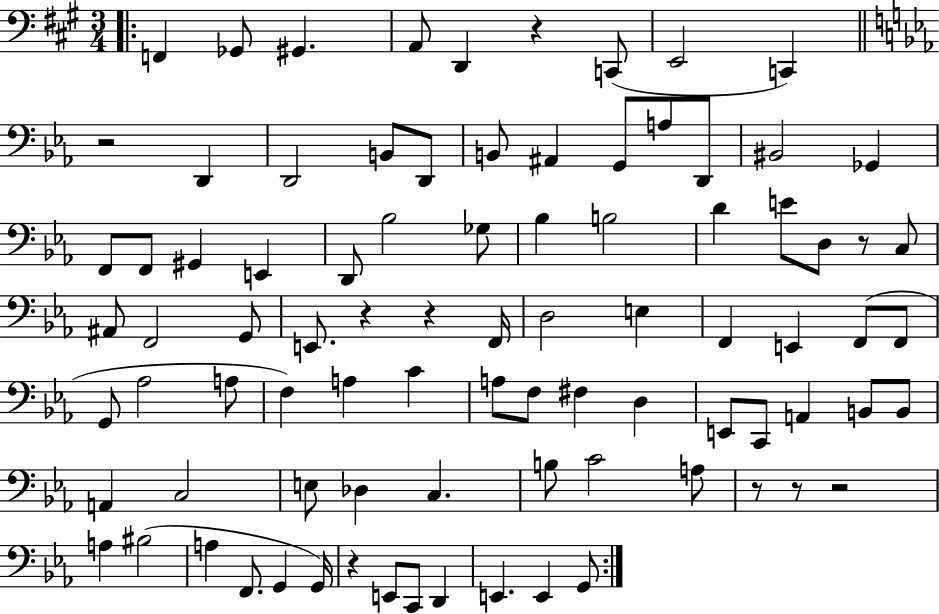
{
  \clef bass
  \numericTimeSignature
  \time 3/4
  \key a \major
  \repeat volta 2 { \bar ".|:" f,4 ges,8 gis,4. | a,8 d,4 r4 c,8( | e,2 c,4) | \bar "||" \break \key ees \major r2 d,4 | d,2 b,8 d,8 | b,8 ais,4 g,8 a8 d,8 | bis,2 ges,4 | \break f,8 f,8 gis,4 e,4 | d,8 bes2 ges8 | bes4 b2 | d'4 e'8 d8 r8 c8 | \break ais,8 f,2 g,8 | e,8. r4 r4 f,16 | d2 e4 | f,4 e,4 f,8( f,8 | \break g,8 aes2 a8 | f4) a4 c'4 | a8 f8 fis4 d4 | e,8 c,8 a,4 b,8 b,8 | \break a,4 c2 | e8 des4 c4. | b8 c'2 a8 | r8 r8 r2 | \break a4 bis2( | a4 f,8. g,4 g,16) | r4 e,8 c,8 d,4 | e,4. e,4 g,8 | \break }
}